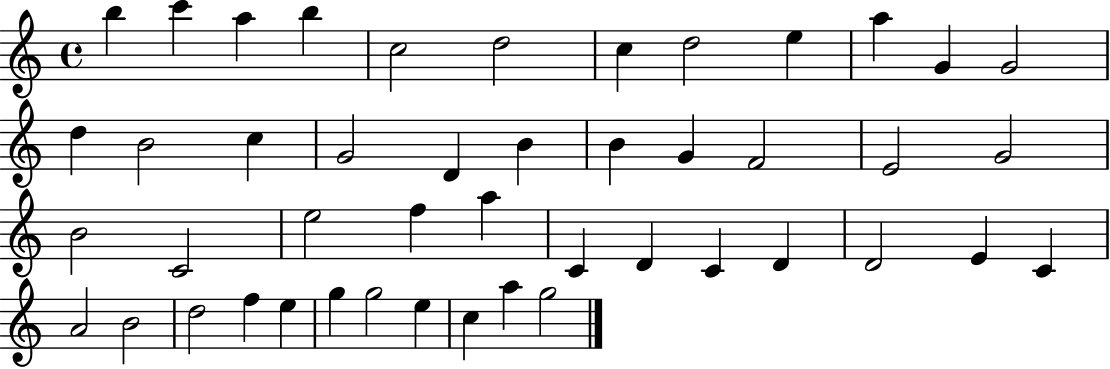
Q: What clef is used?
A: treble